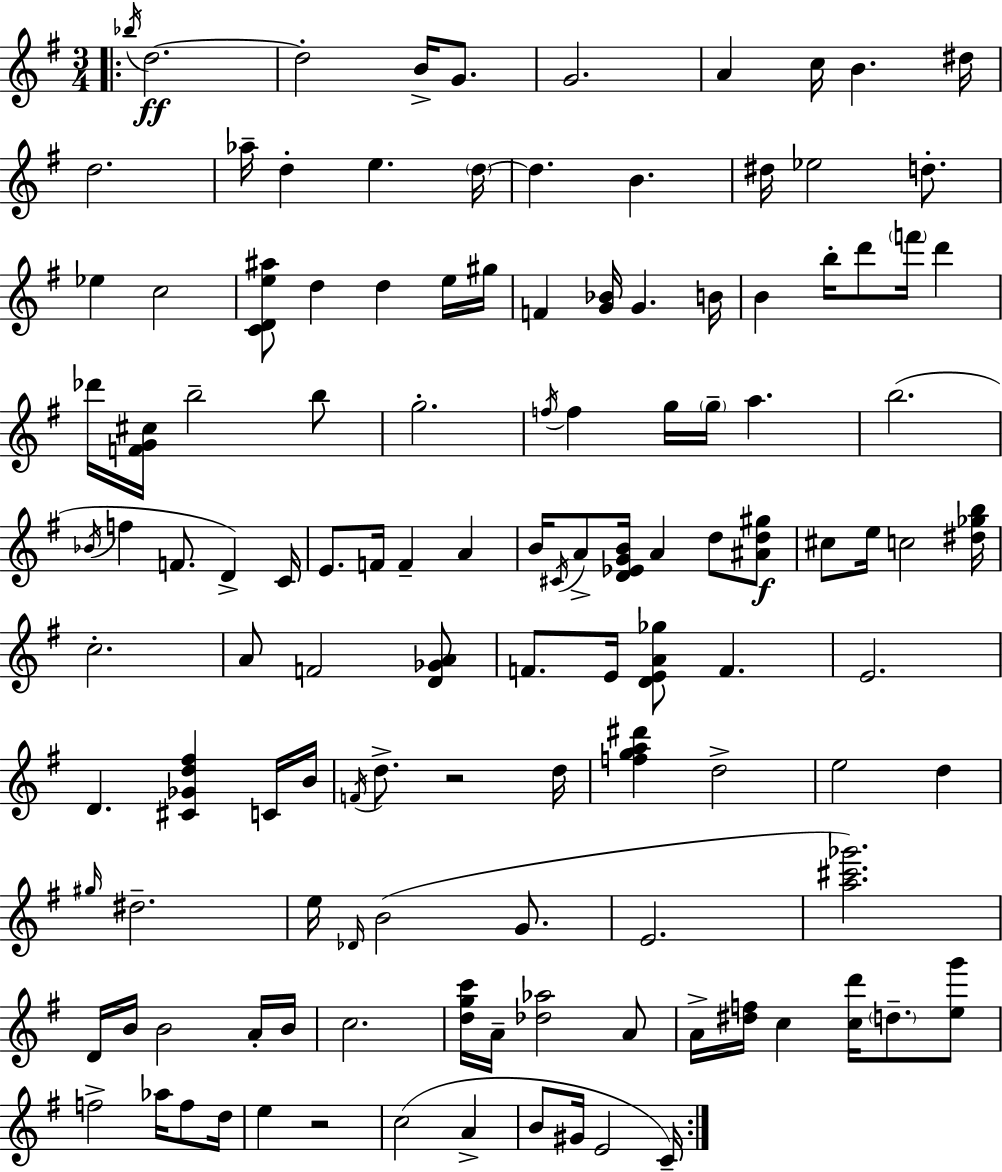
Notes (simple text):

{Bb5/s} D5/h. D5/h B4/s G4/e. G4/h. A4/q C5/s B4/q. D#5/s D5/h. Ab5/s D5/q E5/q. D5/s D5/q. B4/q. D#5/s Eb5/h D5/e. Eb5/q C5/h [C4,D4,E5,A#5]/e D5/q D5/q E5/s G#5/s F4/q [G4,Bb4]/s G4/q. B4/s B4/q B5/s D6/e F6/s D6/q Db6/s [F4,G4,C#5]/s B5/h B5/e G5/h. {F5/s} F5/q G5/s G5/s A5/q. B5/h. {Bb4/s} F5/q F4/e. D4/q C4/s E4/e. F4/s F4/q A4/q B4/s {C#4/s} A4/e [D4,Eb4,G4,B4]/s A4/q D5/e [A#4,D5,G#5]/e C#5/e E5/s C5/h [D#5,Gb5,B5]/s C5/h. A4/e F4/h [D4,Gb4,A4]/e F4/e. E4/s [D4,E4,A4,Gb5]/e F4/q. E4/h. D4/q. [C#4,Gb4,D5,F#5]/q C4/s B4/s {F4/s} D5/e. R/h D5/s [F5,G5,A5,D#6]/q D5/h E5/h D5/q {G#5/s} D#5/h. E5/s {Db4/s} B4/h G4/e. E4/h. [A5,C#6,Gb6]/h. D4/s B4/s B4/h A4/s B4/s C5/h. [D5,G5,C6]/s A4/s [Db5,Ab5]/h A4/e A4/s [D#5,F5]/s C5/q [C5,D6]/s D5/e. [E5,G6]/e F5/h Ab5/s F5/e D5/s E5/q R/h C5/h A4/q B4/e G#4/s E4/h C4/s